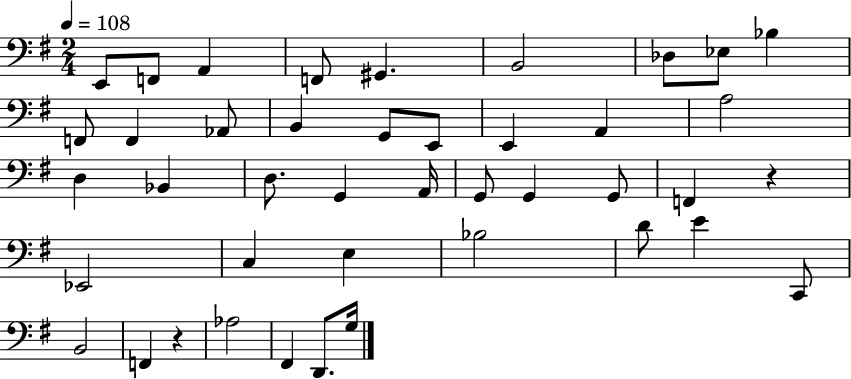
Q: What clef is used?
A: bass